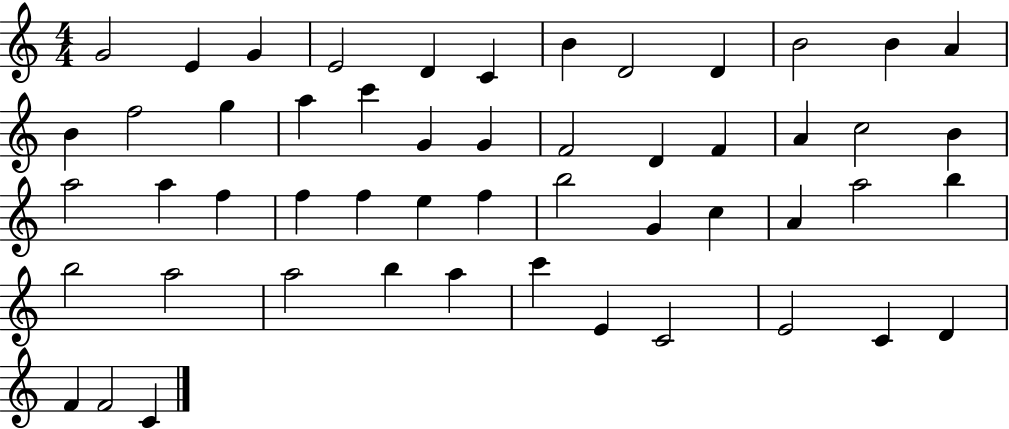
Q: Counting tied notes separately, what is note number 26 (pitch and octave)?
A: A5